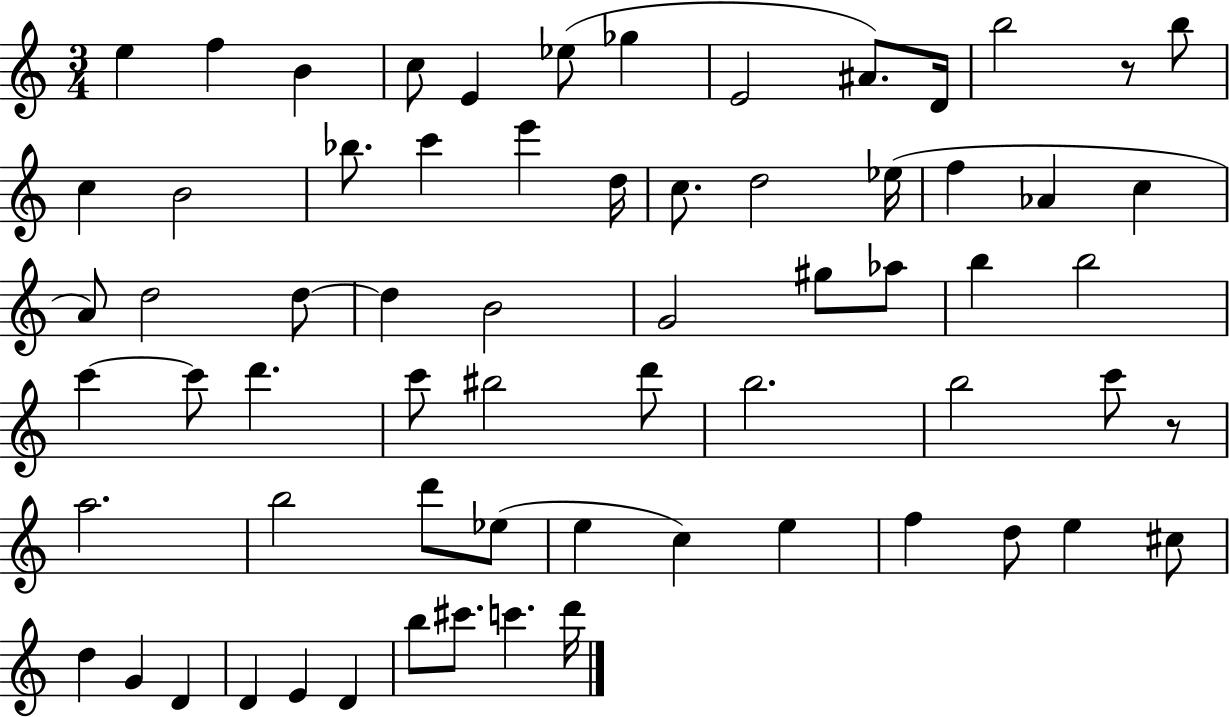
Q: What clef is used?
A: treble